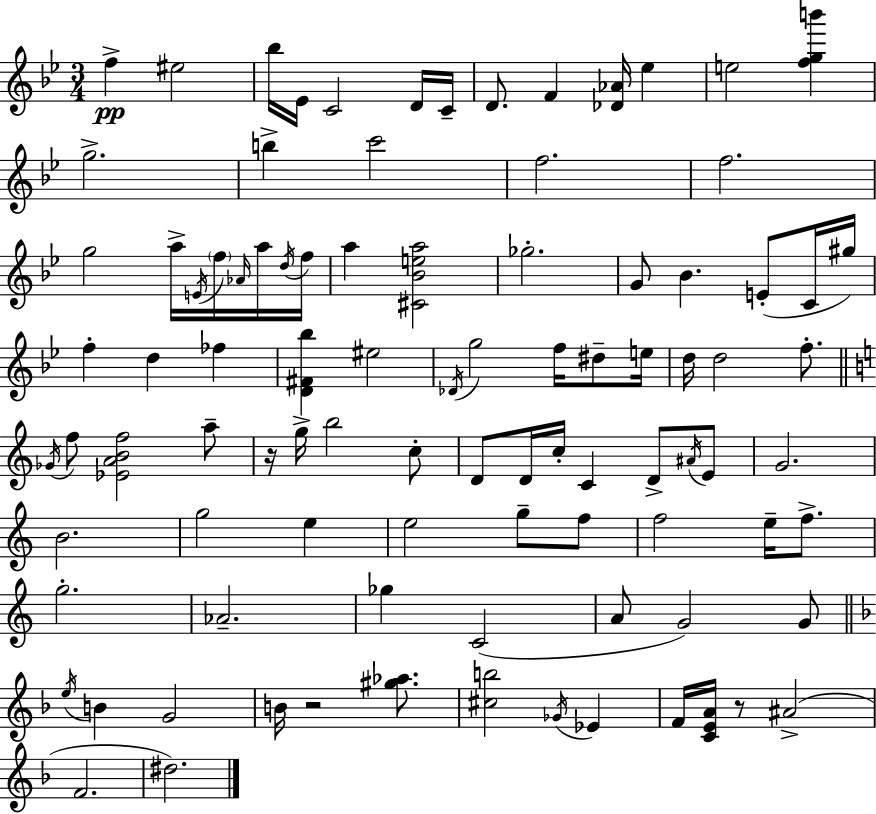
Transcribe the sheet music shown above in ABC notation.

X:1
T:
M:3/4
L:1/8
K:Bb
!pp!!accent!f2 ^e4 | b/2 E/2 C4 D/2 !tenuto!C/2 | D3/2 F2 [_D_A]/2 e2 | =e4 [fg=b']2 |
!accent!g6 | !accent!=b2 c'4 | f6 | f6 |
g4 !accent!a/2 {/=E/2} f/2 {_A/2} =a/2 {/d/2} f/2 | a2 [^CB=ea]4 | ._g6 | G B3 (.=E C/2 ^g/2) |
.f2 d2 _f2 | [D^Fb]2 ^e4 | {/_D/2} g4 f/2 !tenuto!^d =e/2 | d/2 d4 .f3/2 ||
K:Am
{/_G/2} f [_EABf]4 !tenuto!a | z/2 !accent!g/2 b4 .c | D D/2 .c/2 C2 !accent!D {/^A/2} E | G6 |
B6 | g4 e2 | e4 !tenuto!g f | f4 !tenuto!e/2 !accent!f3/2 |
.g6 | !tenuto!_A6 | _g2 (C4 | A G4) G ||
K:F
{/e/2} =B2 G4 | =B/2 z4 [^g_a]3/2 | [^c=b]4 {/_G/2} _E2 | F/2 [CEA]/2 z (!accent!^A4 |
F6 | ^d6) |]